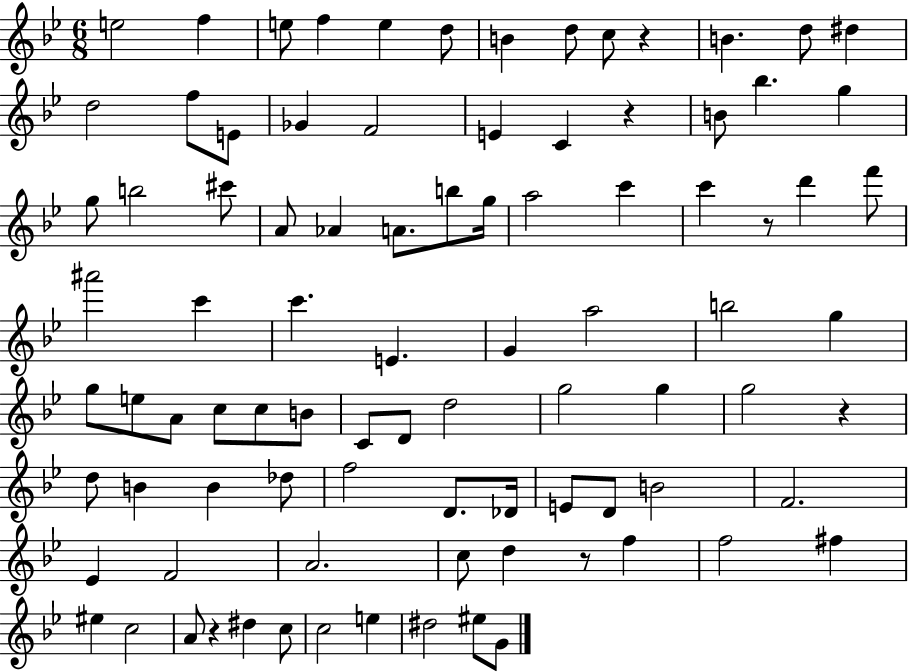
{
  \clef treble
  \numericTimeSignature
  \time 6/8
  \key bes \major
  e''2 f''4 | e''8 f''4 e''4 d''8 | b'4 d''8 c''8 r4 | b'4. d''8 dis''4 | \break d''2 f''8 e'8 | ges'4 f'2 | e'4 c'4 r4 | b'8 bes''4. g''4 | \break g''8 b''2 cis'''8 | a'8 aes'4 a'8. b''8 g''16 | a''2 c'''4 | c'''4 r8 d'''4 f'''8 | \break ais'''2 c'''4 | c'''4. e'4. | g'4 a''2 | b''2 g''4 | \break g''8 e''8 a'8 c''8 c''8 b'8 | c'8 d'8 d''2 | g''2 g''4 | g''2 r4 | \break d''8 b'4 b'4 des''8 | f''2 d'8. des'16 | e'8 d'8 b'2 | f'2. | \break ees'4 f'2 | a'2. | c''8 d''4 r8 f''4 | f''2 fis''4 | \break eis''4 c''2 | a'8 r4 dis''4 c''8 | c''2 e''4 | dis''2 eis''8 g'8 | \break \bar "|."
}